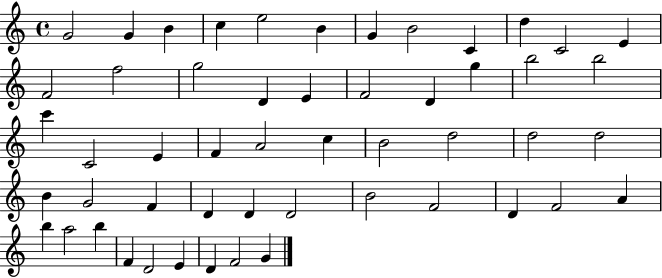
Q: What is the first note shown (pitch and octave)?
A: G4